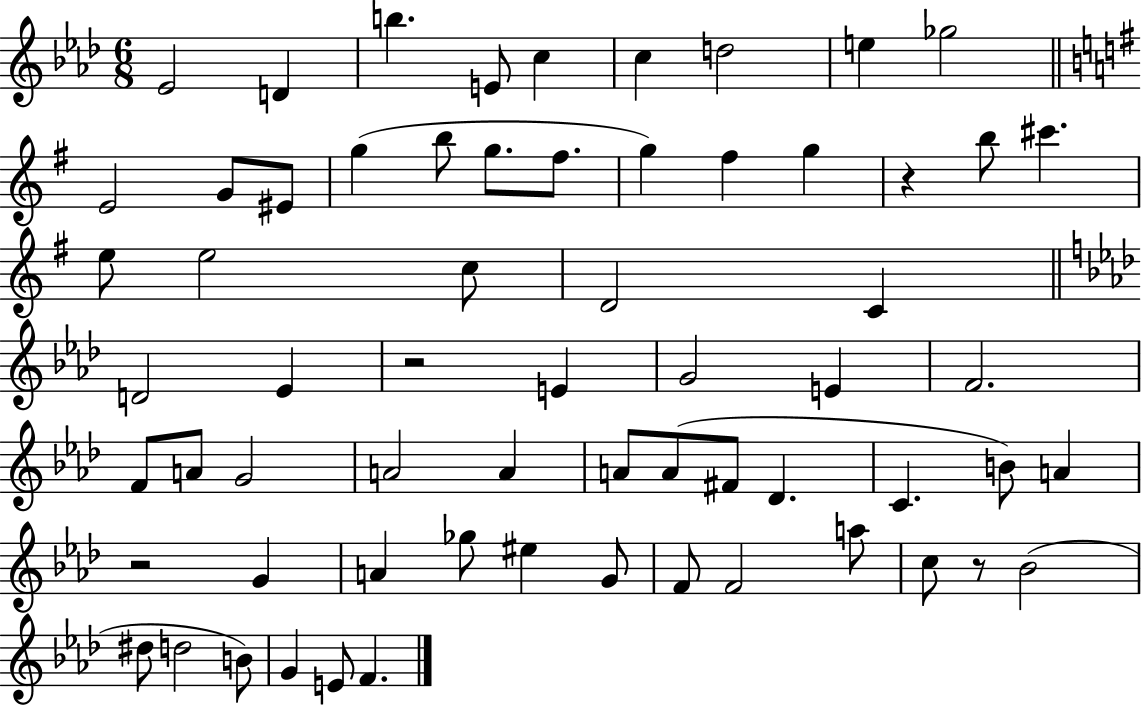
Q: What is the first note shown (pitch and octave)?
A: Eb4